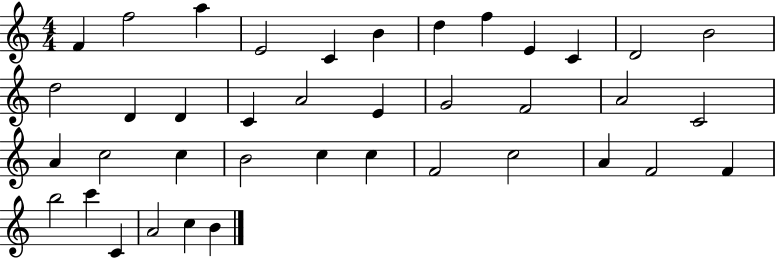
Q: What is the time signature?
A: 4/4